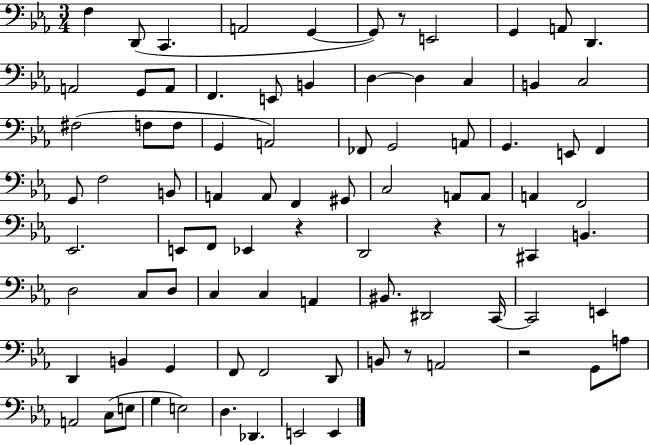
X:1
T:
M:3/4
L:1/8
K:Eb clef=bass
F,2 (D,, C,,3 | =A,,4 G,,2- | G,,) z =E,,4 | G,,2 =A,, D,,3 |
=A,,4 G,, =A,, | F,,3 =E,, =B,,2 | D,2- D,2 C,2 | =B,,2 C,4 |
(^F,4 =F, =F, | G,,2 =A,,4) | _F,, G,,4 =A,, | G,,3 =E,, F,,2 |
G,, F,4 =B,, | =A,,2 =A,, F,,2 ^G,, | C,4 =A,, =A,, | =A,,2 F,,4 |
E,,6 | =E,, F,, _E,,2 z2 | D,,4 z2 | z ^C,,2 =B,,3 |
D,4 C, D, | C,2 C,2 =A,,2 | ^B,,3/2 ^D,,4 C,,/2- | C,,4 =E,,2 |
D,,2 =B,,2 G,,2 | F,, F,,4 D,, | =B,, z =A,,4 | z4 G,, =A, |
=A,,4 (C, =E, | G,2 =E,4) | D,3 _D,,3 | =E,,4 =E,,2 |]